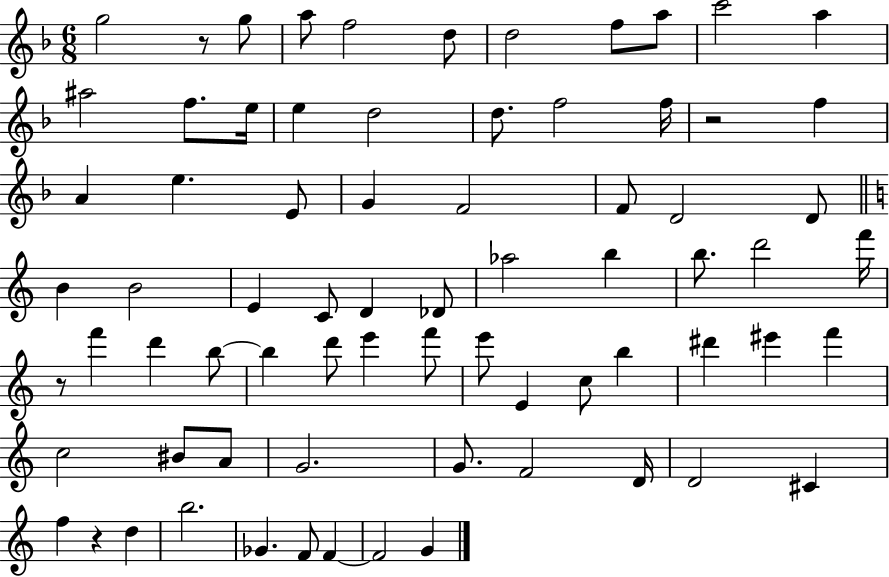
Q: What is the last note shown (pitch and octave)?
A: G4